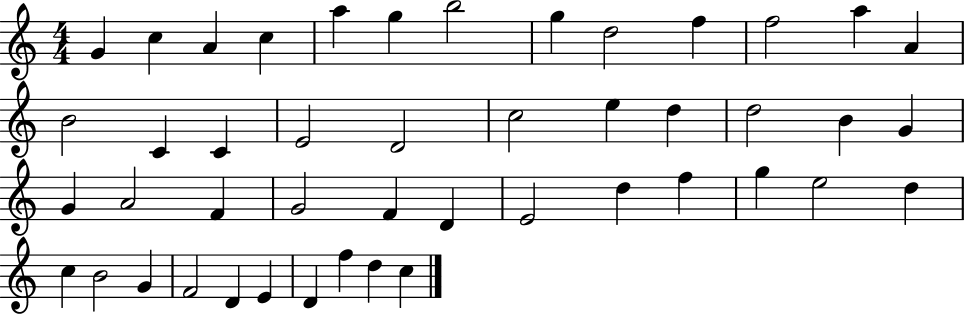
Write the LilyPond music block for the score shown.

{
  \clef treble
  \numericTimeSignature
  \time 4/4
  \key c \major
  g'4 c''4 a'4 c''4 | a''4 g''4 b''2 | g''4 d''2 f''4 | f''2 a''4 a'4 | \break b'2 c'4 c'4 | e'2 d'2 | c''2 e''4 d''4 | d''2 b'4 g'4 | \break g'4 a'2 f'4 | g'2 f'4 d'4 | e'2 d''4 f''4 | g''4 e''2 d''4 | \break c''4 b'2 g'4 | f'2 d'4 e'4 | d'4 f''4 d''4 c''4 | \bar "|."
}